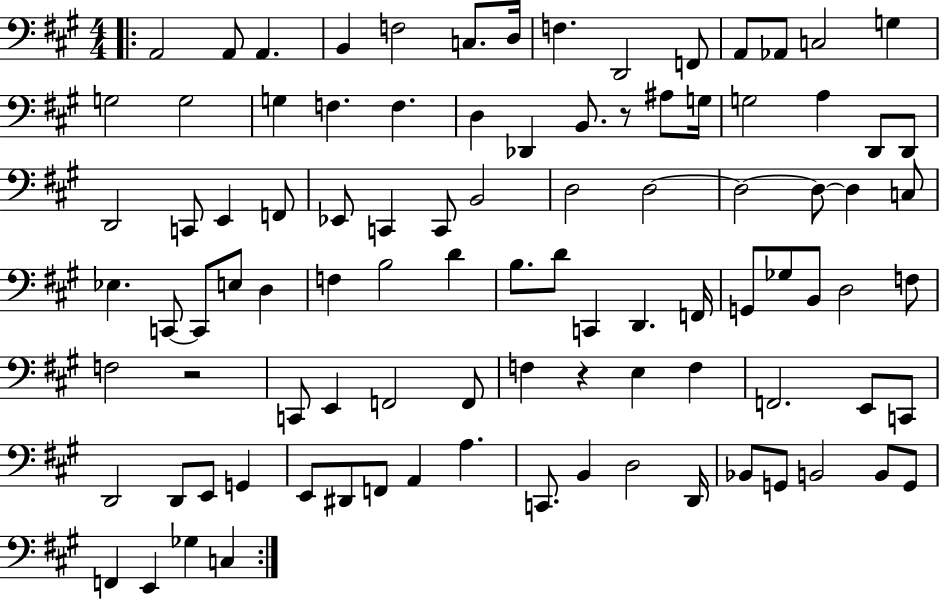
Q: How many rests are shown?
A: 3